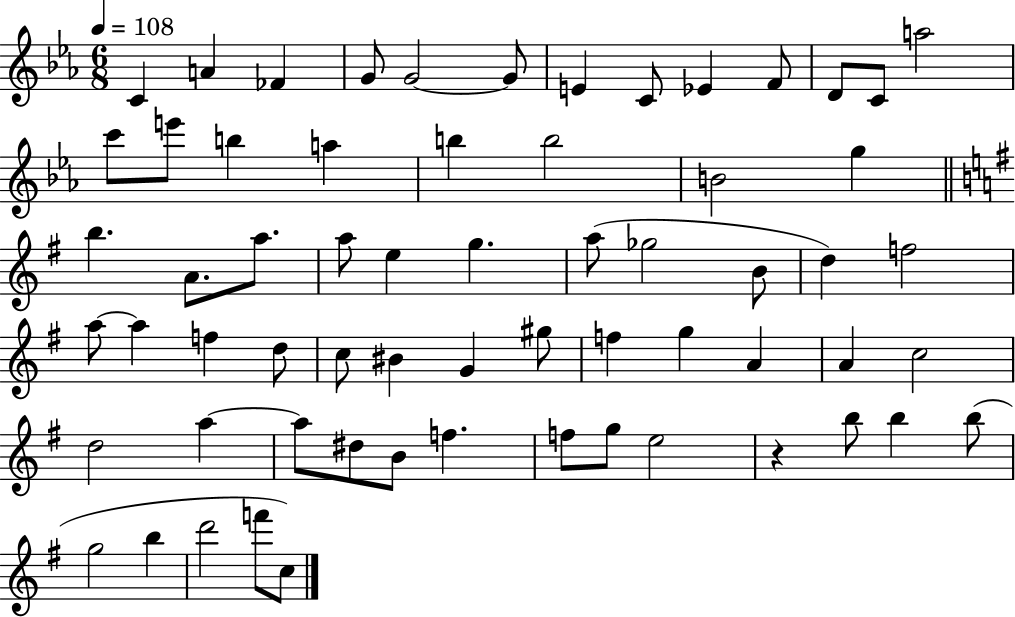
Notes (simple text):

C4/q A4/q Fb4/q G4/e G4/h G4/e E4/q C4/e Eb4/q F4/e D4/e C4/e A5/h C6/e E6/e B5/q A5/q B5/q B5/h B4/h G5/q B5/q. A4/e. A5/e. A5/e E5/q G5/q. A5/e Gb5/h B4/e D5/q F5/h A5/e A5/q F5/q D5/e C5/e B#4/q G4/q G#5/e F5/q G5/q A4/q A4/q C5/h D5/h A5/q A5/e D#5/e B4/e F5/q. F5/e G5/e E5/h R/q B5/e B5/q B5/e G5/h B5/q D6/h F6/e C5/e